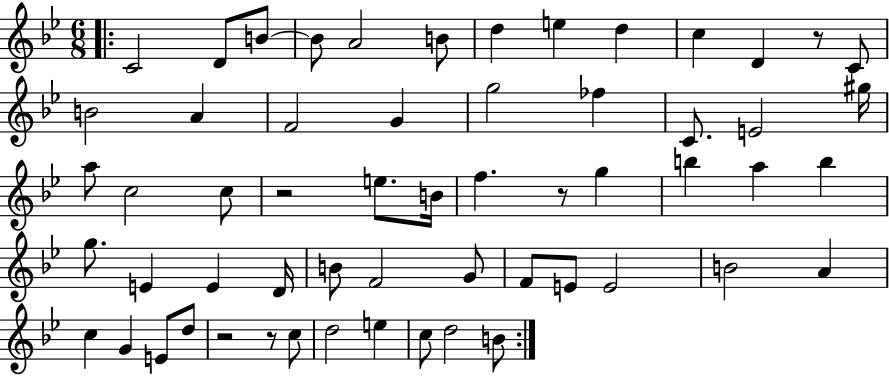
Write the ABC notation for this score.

X:1
T:
M:6/8
L:1/8
K:Bb
|: C4 D =B- | =B A4 =B | d2 =e2 d2 | c2 D2 z C |
=B4 A2 | F4 G2 | g4 _f2 | C3/2 =E4 ^g/2 |
a c4 c | z4 =e3/2 =B/2 | f3 z g2 | =b2 a2 =b2 |
g3/2 =E2 =E2 D/2 | =B F4 G | F =E =E4 | =B4 A2 |
c2 G2 =E d | z4 z c | d4 =e2 | c d4 =B :|